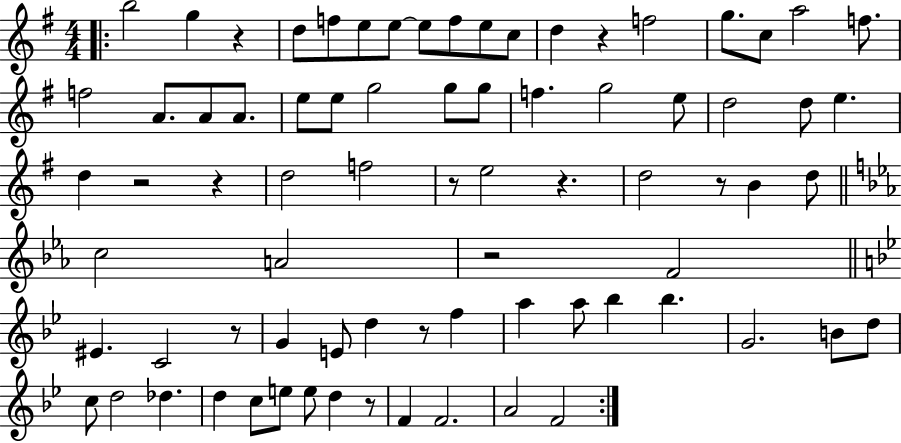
X:1
T:
M:4/4
L:1/8
K:G
|: b4 g2 z2 | d =f e e- e =f e c | d2 z2 =f4 | g3/2 c a4 =f3/2 |
=f4 A3/2 A A3/2 | e e g4 g g | =f3 g4 e | d4 d e3 |
d2 z4 z2 | d4 =f4 | z e4 z3 | d4 z B2 d ||
K:Cm
c4 =A4 | z4 F4 ||
K:Bb
^E3 C4 z | G2 =E d2 z f2 | a2 a b2 b3 | G6 =B d |
c d4 _d3 | d2 c =e =e d2 z | F2 F6 | A4 F4 :|